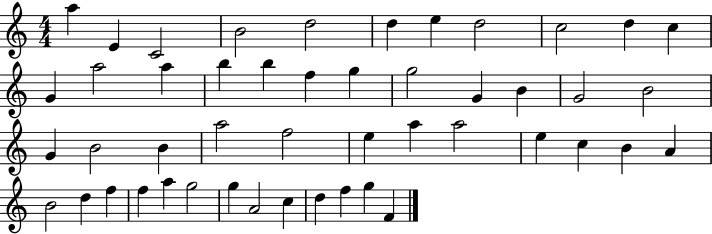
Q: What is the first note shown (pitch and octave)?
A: A5